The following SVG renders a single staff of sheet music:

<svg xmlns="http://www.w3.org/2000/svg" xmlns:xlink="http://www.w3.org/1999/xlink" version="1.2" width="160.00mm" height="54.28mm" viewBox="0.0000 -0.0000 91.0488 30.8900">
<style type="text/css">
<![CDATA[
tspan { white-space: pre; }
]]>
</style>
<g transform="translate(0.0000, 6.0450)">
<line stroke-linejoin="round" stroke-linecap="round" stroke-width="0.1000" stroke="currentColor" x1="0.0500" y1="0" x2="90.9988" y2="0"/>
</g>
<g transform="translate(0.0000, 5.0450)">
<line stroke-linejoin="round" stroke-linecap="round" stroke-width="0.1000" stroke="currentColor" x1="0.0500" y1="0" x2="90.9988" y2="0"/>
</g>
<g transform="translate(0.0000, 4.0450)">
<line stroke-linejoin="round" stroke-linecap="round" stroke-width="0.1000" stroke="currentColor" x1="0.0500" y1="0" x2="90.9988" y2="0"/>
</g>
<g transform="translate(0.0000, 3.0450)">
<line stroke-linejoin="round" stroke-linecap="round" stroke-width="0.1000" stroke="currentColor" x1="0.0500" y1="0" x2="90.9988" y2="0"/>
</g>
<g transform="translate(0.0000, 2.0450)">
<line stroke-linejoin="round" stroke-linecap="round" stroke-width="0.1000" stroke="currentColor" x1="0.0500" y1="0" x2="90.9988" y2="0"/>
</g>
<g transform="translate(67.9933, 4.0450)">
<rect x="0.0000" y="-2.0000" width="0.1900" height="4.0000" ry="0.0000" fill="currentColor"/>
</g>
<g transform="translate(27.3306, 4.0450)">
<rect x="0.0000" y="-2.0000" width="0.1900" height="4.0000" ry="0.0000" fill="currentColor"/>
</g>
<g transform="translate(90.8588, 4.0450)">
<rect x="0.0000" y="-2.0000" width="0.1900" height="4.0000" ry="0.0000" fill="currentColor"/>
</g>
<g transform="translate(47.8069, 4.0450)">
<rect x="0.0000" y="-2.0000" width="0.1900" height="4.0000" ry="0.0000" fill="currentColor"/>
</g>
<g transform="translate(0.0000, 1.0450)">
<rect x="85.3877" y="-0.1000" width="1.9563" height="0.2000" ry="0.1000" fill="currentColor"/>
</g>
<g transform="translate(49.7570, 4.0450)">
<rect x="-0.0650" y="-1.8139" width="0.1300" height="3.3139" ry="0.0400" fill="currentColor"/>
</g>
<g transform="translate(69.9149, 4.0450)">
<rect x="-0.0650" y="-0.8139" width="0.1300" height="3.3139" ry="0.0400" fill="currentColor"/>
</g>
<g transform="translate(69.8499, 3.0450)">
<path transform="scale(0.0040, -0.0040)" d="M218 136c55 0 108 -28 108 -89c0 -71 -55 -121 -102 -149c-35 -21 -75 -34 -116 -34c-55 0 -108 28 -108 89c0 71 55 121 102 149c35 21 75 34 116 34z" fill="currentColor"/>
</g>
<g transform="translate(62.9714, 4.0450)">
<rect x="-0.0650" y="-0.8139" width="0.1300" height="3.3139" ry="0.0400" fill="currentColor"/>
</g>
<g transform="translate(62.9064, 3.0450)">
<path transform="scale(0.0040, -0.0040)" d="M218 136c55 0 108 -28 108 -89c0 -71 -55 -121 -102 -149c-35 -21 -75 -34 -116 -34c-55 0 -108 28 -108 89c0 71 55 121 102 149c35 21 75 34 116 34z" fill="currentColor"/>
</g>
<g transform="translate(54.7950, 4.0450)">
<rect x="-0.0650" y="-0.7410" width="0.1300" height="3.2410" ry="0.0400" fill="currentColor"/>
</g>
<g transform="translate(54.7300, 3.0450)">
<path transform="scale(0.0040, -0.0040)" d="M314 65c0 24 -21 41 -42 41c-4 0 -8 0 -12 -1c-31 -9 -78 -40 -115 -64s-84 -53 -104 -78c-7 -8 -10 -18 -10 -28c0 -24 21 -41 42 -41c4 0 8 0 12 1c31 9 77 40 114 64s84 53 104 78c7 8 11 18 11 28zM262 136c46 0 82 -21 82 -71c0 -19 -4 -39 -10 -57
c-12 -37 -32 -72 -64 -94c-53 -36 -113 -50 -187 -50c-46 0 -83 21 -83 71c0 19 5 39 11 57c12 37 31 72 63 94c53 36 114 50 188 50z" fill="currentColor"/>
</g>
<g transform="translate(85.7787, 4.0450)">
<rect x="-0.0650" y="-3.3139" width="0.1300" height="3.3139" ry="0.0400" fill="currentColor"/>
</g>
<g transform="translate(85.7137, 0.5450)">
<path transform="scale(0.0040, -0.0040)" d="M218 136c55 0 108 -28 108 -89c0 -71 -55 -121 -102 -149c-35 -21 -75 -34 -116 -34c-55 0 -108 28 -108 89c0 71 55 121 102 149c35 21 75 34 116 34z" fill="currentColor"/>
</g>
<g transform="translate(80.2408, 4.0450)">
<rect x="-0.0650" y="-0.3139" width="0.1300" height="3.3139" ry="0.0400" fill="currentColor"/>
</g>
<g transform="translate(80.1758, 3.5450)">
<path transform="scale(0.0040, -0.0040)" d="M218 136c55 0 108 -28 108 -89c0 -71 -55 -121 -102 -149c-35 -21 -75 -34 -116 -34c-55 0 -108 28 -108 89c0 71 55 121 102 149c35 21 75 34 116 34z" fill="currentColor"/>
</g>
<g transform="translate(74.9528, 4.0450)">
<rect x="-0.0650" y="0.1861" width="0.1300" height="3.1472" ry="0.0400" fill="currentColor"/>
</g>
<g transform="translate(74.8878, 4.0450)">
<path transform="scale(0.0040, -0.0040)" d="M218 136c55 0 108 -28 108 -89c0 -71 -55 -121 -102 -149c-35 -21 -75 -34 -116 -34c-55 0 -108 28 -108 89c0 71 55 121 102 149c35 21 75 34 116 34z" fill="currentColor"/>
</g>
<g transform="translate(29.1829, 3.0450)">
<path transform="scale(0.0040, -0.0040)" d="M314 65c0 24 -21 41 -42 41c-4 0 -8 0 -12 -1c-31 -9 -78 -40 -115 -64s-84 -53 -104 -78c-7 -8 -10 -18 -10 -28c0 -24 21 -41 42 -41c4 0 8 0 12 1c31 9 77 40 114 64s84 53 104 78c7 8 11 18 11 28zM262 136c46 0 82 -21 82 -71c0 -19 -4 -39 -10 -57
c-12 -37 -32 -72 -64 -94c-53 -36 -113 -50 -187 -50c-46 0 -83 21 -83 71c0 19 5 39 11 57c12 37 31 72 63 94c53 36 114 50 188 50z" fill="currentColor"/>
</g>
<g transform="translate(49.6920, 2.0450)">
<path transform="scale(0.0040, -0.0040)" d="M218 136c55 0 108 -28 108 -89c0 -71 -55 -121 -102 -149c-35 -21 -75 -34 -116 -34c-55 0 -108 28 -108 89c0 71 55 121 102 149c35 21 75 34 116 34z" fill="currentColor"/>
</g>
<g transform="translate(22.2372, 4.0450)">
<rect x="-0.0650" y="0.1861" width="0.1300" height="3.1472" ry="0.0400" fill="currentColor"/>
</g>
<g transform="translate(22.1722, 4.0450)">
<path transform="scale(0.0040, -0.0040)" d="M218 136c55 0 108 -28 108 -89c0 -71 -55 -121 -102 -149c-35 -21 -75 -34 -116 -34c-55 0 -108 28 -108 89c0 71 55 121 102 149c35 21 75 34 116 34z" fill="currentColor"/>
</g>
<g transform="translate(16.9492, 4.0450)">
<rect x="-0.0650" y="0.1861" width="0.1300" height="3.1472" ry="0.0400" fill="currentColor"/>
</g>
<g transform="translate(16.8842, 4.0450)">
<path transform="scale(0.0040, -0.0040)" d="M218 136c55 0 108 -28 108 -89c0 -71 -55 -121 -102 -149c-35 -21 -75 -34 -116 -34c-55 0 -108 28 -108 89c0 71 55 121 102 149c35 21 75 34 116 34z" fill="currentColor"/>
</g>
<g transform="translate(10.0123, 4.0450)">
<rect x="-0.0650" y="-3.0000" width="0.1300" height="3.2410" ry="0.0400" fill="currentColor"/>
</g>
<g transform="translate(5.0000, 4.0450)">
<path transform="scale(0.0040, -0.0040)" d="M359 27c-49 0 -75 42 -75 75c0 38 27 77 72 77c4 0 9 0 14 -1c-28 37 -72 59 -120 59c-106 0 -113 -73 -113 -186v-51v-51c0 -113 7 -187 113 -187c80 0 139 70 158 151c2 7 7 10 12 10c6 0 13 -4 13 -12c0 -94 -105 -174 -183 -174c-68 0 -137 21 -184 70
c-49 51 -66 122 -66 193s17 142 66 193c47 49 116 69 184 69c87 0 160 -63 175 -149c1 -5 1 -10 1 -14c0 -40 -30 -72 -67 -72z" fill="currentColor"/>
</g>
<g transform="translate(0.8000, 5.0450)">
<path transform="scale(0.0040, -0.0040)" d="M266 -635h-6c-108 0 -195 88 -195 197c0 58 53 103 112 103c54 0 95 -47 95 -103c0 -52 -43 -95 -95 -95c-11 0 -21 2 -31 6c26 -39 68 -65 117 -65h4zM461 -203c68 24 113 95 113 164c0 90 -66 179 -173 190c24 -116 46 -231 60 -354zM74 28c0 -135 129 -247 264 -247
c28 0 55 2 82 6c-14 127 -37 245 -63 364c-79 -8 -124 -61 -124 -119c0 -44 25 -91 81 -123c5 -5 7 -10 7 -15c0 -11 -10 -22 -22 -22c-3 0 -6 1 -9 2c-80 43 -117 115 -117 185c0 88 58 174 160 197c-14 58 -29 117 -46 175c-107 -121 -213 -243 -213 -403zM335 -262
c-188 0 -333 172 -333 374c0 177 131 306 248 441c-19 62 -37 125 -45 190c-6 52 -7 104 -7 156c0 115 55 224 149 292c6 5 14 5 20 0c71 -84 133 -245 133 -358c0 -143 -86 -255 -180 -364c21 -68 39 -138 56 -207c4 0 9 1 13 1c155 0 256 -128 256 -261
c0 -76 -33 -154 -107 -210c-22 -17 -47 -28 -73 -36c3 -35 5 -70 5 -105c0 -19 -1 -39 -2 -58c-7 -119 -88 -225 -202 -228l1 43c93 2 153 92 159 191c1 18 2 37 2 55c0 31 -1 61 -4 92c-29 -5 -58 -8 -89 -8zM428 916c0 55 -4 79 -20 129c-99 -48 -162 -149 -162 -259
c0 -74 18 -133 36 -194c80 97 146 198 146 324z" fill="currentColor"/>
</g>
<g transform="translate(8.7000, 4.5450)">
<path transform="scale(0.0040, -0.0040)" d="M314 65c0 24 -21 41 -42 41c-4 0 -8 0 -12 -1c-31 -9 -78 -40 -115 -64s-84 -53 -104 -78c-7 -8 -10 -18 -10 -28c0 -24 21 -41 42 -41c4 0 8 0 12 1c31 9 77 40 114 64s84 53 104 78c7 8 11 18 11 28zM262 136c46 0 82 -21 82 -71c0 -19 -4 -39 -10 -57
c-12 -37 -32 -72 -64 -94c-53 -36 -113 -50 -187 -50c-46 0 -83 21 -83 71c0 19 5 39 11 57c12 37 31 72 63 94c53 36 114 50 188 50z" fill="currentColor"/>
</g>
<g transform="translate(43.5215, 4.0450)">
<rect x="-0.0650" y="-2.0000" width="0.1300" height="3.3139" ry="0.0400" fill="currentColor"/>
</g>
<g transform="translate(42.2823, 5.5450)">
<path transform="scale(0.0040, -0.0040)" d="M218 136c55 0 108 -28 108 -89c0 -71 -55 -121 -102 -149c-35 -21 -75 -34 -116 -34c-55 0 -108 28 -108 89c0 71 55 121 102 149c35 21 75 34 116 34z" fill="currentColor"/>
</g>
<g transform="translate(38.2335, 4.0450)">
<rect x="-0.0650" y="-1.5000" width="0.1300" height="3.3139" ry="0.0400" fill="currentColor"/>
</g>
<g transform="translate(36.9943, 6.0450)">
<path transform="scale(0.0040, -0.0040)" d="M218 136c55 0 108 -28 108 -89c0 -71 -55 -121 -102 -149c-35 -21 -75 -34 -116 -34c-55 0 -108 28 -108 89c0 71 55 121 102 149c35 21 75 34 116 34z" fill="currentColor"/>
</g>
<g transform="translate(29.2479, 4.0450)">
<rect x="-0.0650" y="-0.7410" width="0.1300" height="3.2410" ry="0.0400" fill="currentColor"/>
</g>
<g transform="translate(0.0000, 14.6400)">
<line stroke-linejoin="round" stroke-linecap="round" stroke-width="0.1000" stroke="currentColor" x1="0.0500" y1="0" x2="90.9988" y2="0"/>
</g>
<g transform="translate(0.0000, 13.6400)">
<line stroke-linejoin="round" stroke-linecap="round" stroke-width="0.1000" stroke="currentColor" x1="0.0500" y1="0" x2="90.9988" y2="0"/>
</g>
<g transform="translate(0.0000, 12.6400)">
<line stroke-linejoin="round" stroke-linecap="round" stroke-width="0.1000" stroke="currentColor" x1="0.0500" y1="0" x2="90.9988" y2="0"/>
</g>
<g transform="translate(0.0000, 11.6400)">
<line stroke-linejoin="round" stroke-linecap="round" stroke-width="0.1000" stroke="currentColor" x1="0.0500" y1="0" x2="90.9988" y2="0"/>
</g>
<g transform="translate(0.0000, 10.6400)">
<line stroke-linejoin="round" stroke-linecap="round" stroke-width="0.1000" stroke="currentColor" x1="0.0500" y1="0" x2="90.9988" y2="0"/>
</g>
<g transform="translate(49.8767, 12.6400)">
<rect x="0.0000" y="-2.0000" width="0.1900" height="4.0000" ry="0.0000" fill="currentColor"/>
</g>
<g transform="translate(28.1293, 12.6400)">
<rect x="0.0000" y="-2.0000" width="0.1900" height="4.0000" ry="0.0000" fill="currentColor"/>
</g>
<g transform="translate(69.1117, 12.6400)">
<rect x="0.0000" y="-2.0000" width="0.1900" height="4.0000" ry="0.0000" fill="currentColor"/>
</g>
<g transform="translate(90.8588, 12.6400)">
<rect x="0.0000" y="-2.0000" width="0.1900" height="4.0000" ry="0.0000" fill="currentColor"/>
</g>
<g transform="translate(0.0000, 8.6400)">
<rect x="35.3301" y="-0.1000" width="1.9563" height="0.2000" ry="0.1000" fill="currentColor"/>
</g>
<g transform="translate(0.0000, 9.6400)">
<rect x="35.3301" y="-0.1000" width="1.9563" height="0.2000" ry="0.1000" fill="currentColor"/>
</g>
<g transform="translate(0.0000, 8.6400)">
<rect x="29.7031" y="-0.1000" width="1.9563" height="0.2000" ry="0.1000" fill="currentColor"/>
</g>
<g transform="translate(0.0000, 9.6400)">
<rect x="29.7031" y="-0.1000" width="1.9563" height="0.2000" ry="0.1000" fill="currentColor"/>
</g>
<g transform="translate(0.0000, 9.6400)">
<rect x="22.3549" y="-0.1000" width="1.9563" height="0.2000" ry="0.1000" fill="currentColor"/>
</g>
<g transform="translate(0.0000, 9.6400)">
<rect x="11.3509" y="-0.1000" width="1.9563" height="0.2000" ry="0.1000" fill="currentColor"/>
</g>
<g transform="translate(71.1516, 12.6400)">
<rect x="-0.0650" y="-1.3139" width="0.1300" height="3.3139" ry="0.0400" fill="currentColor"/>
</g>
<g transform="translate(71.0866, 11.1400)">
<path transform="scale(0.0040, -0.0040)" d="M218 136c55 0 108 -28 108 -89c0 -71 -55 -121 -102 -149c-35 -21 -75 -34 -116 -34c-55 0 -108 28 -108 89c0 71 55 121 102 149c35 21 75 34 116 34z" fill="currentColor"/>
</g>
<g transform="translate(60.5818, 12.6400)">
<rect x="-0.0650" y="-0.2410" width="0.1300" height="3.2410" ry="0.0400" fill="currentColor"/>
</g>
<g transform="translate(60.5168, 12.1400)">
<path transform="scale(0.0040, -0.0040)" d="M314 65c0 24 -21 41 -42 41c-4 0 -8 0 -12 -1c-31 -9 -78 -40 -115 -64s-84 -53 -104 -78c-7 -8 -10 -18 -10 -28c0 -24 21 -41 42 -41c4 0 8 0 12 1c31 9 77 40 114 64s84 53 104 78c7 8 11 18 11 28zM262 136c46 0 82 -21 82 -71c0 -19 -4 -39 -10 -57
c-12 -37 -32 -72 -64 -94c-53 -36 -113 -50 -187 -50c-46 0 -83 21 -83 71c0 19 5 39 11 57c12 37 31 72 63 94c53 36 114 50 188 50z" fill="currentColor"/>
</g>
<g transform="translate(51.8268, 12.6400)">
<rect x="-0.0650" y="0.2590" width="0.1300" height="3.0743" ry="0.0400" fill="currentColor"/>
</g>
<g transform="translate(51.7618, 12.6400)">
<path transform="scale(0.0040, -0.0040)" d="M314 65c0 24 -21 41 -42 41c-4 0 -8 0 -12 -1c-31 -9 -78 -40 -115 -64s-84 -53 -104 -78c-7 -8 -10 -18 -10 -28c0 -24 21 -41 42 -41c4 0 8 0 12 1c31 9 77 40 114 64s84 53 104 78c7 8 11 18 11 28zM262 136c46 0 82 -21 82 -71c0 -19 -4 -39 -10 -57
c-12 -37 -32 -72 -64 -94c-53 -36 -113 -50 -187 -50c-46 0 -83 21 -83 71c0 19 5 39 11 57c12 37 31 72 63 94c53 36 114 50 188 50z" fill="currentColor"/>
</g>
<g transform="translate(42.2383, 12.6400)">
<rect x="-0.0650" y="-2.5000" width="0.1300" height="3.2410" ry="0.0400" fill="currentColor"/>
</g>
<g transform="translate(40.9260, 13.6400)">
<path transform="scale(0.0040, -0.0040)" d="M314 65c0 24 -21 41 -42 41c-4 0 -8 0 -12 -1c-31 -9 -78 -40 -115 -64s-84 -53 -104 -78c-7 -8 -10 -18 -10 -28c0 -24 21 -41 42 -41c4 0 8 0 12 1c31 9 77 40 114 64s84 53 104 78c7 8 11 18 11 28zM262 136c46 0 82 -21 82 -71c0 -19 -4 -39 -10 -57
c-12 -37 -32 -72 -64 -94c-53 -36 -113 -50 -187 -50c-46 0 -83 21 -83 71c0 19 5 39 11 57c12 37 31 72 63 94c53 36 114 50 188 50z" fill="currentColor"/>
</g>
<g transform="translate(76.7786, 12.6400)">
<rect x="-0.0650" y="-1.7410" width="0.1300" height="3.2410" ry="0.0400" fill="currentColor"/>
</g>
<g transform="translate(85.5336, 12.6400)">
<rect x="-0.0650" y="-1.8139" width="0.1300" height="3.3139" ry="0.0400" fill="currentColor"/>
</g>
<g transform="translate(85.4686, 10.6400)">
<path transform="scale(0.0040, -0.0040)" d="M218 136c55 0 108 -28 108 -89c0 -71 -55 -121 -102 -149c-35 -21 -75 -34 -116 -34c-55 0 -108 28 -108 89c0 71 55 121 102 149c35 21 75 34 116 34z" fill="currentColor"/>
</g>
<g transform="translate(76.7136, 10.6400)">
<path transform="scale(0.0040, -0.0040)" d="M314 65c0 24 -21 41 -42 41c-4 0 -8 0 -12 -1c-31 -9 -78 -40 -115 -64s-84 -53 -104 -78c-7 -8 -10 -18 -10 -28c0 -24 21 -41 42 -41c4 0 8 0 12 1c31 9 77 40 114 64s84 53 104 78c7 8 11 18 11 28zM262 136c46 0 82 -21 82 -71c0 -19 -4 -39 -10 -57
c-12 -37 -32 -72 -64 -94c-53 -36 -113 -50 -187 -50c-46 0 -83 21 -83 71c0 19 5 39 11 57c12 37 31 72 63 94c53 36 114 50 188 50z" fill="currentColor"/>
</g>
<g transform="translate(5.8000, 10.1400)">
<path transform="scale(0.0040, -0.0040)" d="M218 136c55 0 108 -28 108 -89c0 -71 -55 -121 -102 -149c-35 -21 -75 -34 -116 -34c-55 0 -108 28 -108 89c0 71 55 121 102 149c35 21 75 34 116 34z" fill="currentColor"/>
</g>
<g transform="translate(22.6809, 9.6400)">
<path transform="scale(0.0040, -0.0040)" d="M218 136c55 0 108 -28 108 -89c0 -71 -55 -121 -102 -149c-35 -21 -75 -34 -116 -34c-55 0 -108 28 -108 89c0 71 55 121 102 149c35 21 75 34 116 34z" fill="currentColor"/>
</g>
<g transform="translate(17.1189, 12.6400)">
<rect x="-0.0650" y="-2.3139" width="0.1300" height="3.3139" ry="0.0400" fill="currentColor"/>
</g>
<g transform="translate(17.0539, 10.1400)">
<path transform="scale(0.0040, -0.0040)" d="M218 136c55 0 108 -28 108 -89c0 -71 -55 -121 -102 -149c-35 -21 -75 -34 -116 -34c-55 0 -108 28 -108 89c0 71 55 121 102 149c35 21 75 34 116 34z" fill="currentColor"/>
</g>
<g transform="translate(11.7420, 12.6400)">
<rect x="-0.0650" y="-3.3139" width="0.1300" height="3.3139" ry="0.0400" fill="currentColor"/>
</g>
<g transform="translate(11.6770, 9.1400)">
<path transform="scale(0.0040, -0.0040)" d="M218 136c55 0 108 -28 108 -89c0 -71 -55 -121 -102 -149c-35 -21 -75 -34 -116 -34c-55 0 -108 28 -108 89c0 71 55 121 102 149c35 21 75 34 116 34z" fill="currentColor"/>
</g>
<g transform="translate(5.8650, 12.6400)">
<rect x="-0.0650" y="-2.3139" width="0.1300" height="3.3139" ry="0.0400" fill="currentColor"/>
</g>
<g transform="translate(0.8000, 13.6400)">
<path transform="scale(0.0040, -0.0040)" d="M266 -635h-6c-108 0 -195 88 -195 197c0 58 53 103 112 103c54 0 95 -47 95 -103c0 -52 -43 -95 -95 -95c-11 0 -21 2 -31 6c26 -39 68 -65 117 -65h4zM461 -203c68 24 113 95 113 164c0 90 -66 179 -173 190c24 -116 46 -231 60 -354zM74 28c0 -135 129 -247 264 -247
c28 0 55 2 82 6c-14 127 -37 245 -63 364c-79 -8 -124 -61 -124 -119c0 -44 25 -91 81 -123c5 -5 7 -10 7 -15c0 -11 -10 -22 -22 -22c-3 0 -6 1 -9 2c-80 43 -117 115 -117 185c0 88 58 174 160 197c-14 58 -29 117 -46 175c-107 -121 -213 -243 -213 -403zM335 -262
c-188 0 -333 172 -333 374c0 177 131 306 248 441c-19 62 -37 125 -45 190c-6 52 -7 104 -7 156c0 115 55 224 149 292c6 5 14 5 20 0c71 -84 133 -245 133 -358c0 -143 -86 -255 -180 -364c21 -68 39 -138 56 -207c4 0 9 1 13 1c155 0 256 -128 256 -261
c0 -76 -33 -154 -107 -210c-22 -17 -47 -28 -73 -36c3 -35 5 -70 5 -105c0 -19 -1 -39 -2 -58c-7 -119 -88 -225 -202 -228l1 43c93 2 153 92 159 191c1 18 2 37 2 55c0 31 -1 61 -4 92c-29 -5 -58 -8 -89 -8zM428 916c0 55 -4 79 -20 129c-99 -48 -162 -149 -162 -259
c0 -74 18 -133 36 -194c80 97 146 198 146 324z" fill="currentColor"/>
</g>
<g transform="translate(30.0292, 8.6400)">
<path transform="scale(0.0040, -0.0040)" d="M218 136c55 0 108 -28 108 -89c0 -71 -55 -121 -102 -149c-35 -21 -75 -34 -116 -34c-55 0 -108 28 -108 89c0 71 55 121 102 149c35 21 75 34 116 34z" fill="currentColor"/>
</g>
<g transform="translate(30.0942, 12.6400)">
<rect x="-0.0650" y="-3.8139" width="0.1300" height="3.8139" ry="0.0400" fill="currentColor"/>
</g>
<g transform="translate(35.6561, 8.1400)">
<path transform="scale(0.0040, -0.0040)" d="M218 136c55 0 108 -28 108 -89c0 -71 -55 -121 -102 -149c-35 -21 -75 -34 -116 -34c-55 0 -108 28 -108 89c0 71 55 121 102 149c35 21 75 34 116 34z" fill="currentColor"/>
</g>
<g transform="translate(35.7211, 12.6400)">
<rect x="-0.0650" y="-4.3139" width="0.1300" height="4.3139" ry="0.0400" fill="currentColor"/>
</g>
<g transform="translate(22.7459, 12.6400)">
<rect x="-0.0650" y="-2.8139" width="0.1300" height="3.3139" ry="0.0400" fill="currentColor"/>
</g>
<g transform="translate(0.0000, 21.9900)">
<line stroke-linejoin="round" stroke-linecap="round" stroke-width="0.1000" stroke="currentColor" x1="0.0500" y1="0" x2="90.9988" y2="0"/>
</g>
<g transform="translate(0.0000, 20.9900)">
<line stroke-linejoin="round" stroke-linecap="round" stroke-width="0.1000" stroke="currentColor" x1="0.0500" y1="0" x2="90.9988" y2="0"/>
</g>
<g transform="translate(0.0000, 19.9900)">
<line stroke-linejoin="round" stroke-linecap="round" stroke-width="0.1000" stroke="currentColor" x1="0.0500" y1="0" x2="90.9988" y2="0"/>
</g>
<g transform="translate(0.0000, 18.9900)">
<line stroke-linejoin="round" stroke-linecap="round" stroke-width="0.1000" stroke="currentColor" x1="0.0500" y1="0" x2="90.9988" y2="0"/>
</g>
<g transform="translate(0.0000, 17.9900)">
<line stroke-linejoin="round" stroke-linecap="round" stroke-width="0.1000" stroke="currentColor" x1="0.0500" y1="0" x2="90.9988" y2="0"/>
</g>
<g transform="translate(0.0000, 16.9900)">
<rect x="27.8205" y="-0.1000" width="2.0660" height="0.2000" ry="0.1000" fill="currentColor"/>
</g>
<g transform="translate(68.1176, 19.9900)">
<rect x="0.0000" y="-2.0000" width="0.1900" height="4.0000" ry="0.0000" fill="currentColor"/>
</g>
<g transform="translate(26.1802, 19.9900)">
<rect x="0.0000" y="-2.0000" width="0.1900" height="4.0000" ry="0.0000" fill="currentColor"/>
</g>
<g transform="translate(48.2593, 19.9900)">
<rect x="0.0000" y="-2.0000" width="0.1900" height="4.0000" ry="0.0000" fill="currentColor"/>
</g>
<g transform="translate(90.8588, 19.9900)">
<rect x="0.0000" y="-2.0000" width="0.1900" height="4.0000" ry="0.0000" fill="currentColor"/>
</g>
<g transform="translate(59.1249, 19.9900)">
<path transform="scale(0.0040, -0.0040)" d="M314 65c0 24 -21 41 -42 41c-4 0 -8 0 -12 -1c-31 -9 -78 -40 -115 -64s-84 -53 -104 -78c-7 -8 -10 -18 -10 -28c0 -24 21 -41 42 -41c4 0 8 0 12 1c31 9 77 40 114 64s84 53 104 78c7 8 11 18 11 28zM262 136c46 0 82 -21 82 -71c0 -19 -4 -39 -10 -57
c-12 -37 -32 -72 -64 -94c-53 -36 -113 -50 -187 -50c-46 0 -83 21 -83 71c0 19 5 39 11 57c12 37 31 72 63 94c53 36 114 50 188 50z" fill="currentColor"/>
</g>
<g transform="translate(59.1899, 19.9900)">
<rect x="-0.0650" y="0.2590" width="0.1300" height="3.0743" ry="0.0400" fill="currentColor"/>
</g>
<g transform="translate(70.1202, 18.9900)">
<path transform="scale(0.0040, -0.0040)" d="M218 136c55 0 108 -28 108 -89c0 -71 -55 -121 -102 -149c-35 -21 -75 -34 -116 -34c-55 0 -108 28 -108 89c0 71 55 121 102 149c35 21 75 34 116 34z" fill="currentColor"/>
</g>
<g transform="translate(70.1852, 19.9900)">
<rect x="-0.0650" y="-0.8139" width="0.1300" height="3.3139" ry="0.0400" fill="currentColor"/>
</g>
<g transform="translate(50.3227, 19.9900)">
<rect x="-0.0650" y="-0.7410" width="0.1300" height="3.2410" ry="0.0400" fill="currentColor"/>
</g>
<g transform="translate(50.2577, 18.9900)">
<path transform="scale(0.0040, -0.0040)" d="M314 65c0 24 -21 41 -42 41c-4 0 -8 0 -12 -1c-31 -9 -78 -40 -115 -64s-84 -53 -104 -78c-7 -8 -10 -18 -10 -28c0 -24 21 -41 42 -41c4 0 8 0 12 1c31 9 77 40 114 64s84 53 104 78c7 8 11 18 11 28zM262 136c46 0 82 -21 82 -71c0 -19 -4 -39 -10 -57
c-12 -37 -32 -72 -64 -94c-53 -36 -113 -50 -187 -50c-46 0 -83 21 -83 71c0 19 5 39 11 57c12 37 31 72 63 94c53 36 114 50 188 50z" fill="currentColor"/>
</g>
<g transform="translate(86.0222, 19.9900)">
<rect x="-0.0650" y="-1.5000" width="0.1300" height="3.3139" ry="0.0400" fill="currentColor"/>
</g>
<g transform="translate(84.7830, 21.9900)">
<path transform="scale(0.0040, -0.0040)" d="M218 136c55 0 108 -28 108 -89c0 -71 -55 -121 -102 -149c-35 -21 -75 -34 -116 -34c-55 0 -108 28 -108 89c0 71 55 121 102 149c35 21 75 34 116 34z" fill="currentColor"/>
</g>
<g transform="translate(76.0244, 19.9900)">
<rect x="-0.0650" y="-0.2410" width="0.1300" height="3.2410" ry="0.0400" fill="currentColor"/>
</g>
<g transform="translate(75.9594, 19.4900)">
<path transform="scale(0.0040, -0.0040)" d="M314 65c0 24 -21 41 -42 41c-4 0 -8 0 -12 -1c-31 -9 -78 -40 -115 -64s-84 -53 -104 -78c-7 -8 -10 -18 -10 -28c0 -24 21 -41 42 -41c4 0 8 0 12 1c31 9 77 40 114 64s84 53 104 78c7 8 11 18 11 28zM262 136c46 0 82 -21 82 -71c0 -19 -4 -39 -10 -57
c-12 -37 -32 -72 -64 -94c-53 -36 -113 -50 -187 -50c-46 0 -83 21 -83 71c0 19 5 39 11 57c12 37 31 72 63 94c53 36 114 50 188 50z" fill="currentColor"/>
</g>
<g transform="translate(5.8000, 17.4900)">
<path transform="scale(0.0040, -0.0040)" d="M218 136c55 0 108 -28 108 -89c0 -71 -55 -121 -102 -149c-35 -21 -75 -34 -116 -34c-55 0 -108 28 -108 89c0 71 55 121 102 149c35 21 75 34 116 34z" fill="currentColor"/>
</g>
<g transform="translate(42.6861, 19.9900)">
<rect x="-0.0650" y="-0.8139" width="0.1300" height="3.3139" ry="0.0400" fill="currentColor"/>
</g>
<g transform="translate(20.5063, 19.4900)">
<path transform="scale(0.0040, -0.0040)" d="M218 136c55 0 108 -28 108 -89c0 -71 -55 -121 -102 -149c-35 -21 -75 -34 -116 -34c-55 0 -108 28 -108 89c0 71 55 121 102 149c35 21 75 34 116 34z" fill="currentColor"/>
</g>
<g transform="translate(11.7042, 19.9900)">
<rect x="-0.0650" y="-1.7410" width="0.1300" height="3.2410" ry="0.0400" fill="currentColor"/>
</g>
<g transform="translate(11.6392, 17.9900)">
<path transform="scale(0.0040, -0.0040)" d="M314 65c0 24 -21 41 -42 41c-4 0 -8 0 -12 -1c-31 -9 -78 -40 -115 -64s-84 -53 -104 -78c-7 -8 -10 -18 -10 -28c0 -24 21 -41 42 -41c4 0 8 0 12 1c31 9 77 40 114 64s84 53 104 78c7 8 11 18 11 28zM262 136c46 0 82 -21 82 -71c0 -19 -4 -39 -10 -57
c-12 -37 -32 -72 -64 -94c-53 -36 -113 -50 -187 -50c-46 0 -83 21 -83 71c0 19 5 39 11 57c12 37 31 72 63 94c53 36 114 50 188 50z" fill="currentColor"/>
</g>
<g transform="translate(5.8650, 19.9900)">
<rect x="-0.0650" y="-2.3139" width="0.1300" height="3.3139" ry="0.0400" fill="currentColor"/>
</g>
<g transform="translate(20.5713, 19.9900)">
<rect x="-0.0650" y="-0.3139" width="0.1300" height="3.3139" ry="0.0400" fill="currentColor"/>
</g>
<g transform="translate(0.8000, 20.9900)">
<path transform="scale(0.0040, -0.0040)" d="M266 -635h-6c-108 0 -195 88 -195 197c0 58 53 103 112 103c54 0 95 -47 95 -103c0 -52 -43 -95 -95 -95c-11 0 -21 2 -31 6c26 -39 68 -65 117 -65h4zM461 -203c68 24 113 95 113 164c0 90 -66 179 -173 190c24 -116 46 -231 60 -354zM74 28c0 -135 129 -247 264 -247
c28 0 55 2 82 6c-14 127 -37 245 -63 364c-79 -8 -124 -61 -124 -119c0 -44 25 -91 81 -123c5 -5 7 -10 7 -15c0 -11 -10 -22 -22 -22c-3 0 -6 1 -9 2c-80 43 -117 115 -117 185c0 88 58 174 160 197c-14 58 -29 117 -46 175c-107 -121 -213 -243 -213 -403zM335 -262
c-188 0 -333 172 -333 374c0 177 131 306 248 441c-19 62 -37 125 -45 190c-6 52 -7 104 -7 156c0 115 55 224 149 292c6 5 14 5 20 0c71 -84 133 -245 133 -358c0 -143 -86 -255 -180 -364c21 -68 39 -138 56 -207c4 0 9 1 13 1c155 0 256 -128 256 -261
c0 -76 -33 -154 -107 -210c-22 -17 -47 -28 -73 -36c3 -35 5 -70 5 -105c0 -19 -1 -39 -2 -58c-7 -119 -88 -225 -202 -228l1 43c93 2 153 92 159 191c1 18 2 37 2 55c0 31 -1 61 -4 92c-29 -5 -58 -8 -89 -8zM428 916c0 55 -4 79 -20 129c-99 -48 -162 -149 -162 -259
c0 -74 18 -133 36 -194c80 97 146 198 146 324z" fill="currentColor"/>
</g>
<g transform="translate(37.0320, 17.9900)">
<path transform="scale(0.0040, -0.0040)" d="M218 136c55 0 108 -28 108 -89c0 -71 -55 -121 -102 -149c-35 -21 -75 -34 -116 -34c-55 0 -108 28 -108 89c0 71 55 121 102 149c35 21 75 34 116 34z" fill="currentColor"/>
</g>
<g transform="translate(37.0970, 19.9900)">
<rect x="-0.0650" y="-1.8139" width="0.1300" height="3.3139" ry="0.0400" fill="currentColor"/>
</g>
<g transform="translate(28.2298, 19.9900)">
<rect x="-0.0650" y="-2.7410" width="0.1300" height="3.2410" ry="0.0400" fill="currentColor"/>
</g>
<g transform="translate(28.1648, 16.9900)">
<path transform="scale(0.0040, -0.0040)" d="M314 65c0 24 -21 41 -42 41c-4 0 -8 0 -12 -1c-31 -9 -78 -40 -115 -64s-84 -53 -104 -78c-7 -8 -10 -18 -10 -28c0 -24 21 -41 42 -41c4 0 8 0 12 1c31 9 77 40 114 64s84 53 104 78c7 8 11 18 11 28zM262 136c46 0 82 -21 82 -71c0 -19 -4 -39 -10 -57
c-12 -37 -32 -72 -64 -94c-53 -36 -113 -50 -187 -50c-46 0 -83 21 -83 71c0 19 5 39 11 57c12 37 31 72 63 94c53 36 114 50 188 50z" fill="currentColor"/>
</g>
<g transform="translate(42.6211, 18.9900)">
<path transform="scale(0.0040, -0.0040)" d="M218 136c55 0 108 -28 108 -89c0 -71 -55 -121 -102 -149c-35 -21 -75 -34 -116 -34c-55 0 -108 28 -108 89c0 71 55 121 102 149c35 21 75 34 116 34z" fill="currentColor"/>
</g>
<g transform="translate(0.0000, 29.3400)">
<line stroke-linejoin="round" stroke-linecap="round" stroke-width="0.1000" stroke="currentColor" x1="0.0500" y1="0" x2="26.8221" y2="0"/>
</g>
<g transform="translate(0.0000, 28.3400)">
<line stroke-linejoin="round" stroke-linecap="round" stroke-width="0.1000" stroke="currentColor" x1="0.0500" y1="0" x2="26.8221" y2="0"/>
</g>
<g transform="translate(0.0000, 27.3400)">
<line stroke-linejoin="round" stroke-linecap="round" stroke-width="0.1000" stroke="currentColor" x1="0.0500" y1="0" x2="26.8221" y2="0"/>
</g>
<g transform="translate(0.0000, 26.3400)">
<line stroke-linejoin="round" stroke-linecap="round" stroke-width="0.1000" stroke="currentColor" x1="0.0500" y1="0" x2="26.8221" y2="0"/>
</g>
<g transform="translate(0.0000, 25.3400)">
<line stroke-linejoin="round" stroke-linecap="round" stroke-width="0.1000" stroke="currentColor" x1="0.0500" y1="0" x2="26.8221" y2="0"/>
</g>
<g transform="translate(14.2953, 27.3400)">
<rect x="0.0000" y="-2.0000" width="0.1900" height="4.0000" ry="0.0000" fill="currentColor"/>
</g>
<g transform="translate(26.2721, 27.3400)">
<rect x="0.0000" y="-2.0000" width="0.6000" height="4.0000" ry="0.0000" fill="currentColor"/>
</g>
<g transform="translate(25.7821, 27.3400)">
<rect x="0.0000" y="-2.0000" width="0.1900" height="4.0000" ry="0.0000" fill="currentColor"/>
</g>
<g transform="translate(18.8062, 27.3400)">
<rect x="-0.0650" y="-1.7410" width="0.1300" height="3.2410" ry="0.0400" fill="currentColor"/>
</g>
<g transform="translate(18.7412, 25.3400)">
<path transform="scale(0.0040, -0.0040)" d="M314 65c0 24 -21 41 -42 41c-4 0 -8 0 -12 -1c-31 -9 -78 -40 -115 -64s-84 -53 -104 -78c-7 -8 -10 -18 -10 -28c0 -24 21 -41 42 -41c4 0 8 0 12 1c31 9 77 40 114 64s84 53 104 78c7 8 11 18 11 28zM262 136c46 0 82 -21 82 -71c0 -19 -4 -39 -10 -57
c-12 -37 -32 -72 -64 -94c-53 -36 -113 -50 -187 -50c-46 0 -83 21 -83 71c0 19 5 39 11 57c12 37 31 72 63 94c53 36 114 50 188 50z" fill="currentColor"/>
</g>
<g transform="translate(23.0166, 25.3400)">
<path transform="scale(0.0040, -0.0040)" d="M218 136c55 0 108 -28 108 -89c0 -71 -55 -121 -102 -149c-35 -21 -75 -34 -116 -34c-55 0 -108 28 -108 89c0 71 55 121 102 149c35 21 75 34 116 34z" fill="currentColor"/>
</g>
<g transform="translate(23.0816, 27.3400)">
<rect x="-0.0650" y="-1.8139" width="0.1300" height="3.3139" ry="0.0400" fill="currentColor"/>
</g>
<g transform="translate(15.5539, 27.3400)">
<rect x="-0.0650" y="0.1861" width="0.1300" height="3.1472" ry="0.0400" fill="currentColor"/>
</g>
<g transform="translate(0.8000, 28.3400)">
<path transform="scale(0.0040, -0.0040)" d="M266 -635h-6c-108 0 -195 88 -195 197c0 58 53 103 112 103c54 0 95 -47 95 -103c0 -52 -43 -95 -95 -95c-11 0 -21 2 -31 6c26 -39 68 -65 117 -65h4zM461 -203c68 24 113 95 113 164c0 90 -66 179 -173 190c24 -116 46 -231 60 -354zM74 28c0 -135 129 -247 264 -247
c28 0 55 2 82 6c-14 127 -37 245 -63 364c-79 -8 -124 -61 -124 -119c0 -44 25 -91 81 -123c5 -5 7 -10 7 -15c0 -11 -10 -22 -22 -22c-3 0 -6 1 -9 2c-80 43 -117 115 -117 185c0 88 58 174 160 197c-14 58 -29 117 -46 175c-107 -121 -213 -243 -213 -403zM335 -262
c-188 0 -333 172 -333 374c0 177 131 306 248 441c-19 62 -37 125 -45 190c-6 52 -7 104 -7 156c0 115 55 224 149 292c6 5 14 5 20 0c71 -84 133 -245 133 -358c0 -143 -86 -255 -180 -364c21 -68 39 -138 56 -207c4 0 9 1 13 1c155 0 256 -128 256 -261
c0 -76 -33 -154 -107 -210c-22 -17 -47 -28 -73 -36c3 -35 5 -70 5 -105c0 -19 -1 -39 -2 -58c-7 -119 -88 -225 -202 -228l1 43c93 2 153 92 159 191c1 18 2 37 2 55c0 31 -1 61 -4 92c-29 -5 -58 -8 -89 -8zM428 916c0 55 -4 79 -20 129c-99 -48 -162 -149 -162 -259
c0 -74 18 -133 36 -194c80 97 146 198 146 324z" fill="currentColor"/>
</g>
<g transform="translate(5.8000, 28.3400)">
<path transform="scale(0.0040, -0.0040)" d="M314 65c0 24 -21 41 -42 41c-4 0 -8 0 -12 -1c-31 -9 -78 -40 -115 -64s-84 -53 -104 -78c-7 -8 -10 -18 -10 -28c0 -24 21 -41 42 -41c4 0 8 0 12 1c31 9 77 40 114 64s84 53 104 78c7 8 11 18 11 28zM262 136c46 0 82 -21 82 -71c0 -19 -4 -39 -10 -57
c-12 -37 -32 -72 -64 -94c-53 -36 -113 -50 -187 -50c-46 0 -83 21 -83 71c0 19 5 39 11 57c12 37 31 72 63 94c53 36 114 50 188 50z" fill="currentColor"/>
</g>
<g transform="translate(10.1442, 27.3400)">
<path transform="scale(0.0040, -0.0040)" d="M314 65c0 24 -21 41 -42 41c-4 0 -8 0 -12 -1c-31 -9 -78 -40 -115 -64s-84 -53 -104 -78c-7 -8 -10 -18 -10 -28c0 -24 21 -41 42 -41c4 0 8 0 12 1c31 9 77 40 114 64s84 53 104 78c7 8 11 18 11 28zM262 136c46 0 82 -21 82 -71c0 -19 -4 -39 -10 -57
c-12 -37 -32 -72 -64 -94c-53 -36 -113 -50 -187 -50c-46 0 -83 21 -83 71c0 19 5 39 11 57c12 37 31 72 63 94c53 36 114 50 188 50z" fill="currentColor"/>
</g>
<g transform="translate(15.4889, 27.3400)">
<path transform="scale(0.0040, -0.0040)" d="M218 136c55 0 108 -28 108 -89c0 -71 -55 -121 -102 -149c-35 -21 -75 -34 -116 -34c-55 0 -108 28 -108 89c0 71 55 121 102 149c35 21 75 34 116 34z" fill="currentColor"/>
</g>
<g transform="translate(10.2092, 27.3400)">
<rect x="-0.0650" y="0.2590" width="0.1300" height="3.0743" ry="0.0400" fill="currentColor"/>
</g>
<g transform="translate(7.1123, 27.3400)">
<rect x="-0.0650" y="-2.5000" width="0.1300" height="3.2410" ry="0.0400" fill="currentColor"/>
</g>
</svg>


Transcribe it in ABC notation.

X:1
T:
M:C
L:1/8
K:C
A4 B2 B2 | d4 E2 F2 | f2 d4 d2 | d2 B2 c2 b2 |
g2 b2 g2 a2 | c'2 d'2 G4 | B4 c4 | e2 f4 f2 |
g2 f4 c2 | a4 f2 d2 | d4 B4 | d2 c4 E2 |
G4 B4 | B2 f4 f2 |]